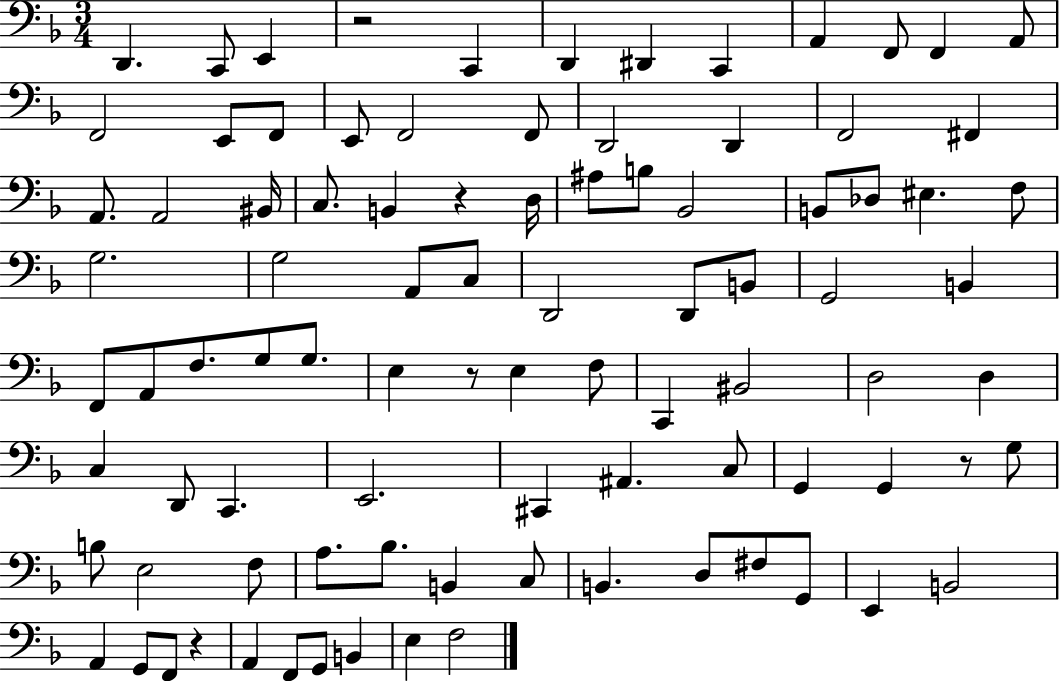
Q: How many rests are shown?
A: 5